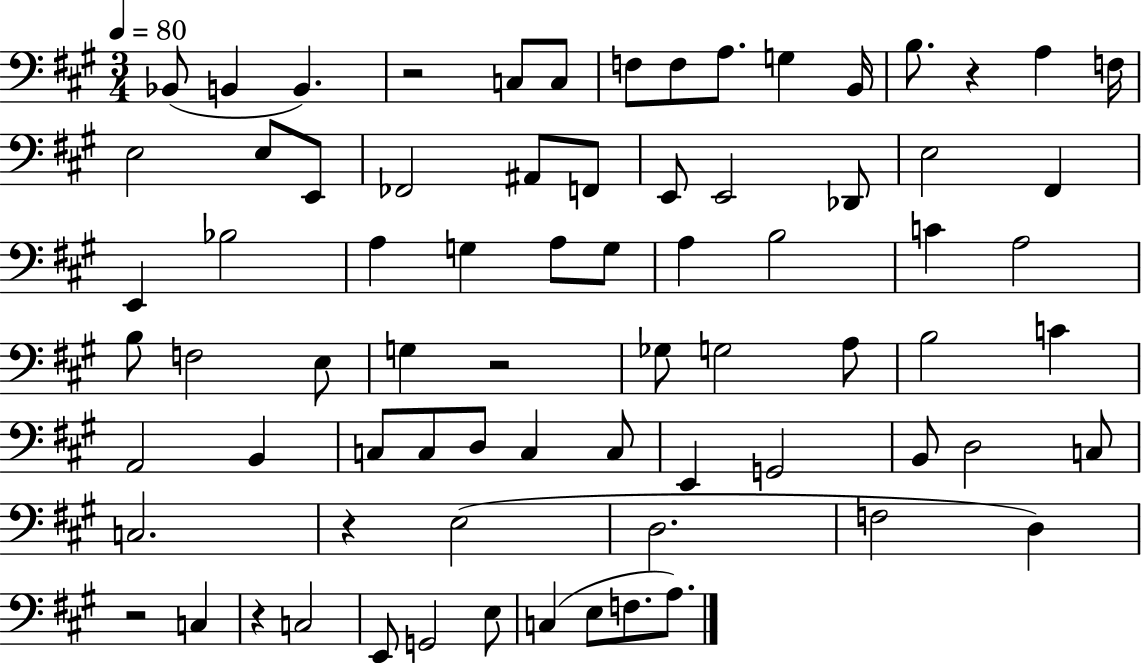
{
  \clef bass
  \numericTimeSignature
  \time 3/4
  \key a \major
  \tempo 4 = 80
  bes,8( b,4 b,4.) | r2 c8 c8 | f8 f8 a8. g4 b,16 | b8. r4 a4 f16 | \break e2 e8 e,8 | fes,2 ais,8 f,8 | e,8 e,2 des,8 | e2 fis,4 | \break e,4 bes2 | a4 g4 a8 g8 | a4 b2 | c'4 a2 | \break b8 f2 e8 | g4 r2 | ges8 g2 a8 | b2 c'4 | \break a,2 b,4 | c8 c8 d8 c4 c8 | e,4 g,2 | b,8 d2 c8 | \break c2. | r4 e2( | d2. | f2 d4) | \break r2 c4 | r4 c2 | e,8 g,2 e8 | c4( e8 f8. a8.) | \break \bar "|."
}